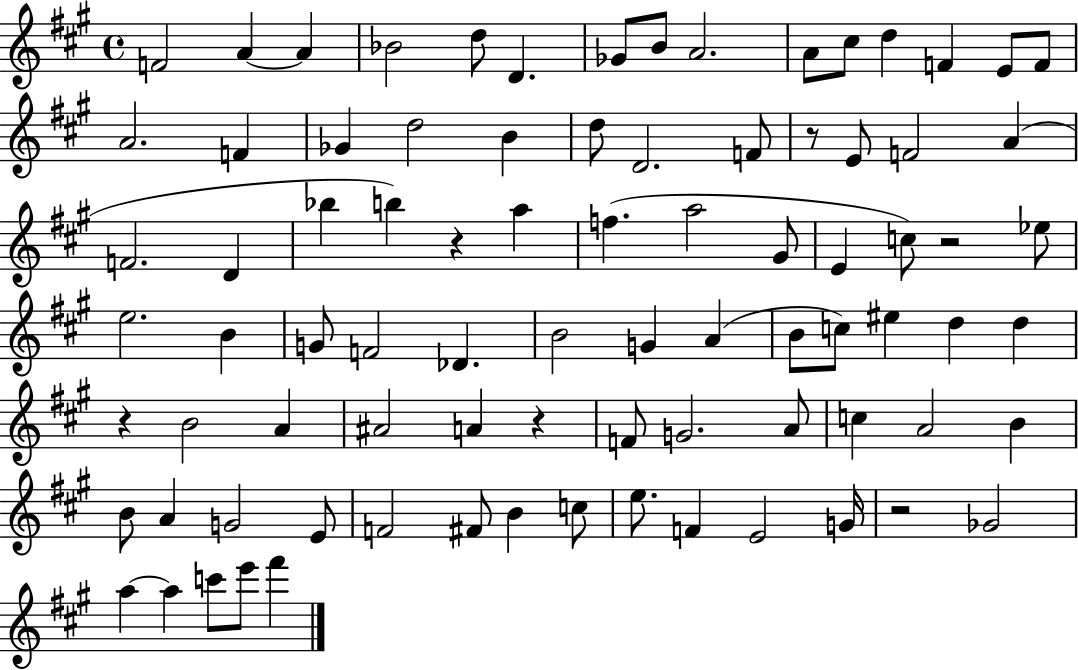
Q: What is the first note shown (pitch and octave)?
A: F4